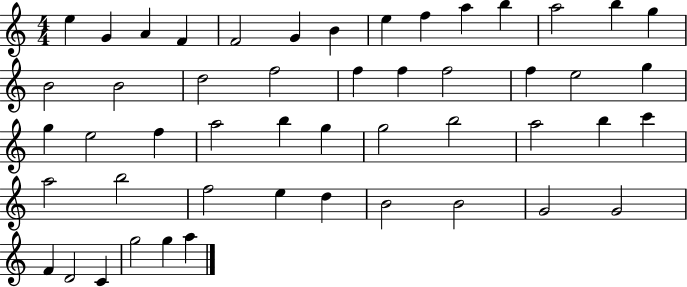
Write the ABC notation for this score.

X:1
T:
M:4/4
L:1/8
K:C
e2 G2 A2 F2 | F4 G2 B2 | e2 f2 a2 b2 | a4 b2 g2 |
B4 B4 | d4 f4 | f2 f2 f4 | f2 e4 g2 |
g2 e4 f2 | a4 b2 g2 | g4 b4 | a4 b2 c'2 |
a4 b4 | f4 e2 d2 | B4 B4 | G4 G4 |
F2 D4 C2 | g4 g2 a2 |]